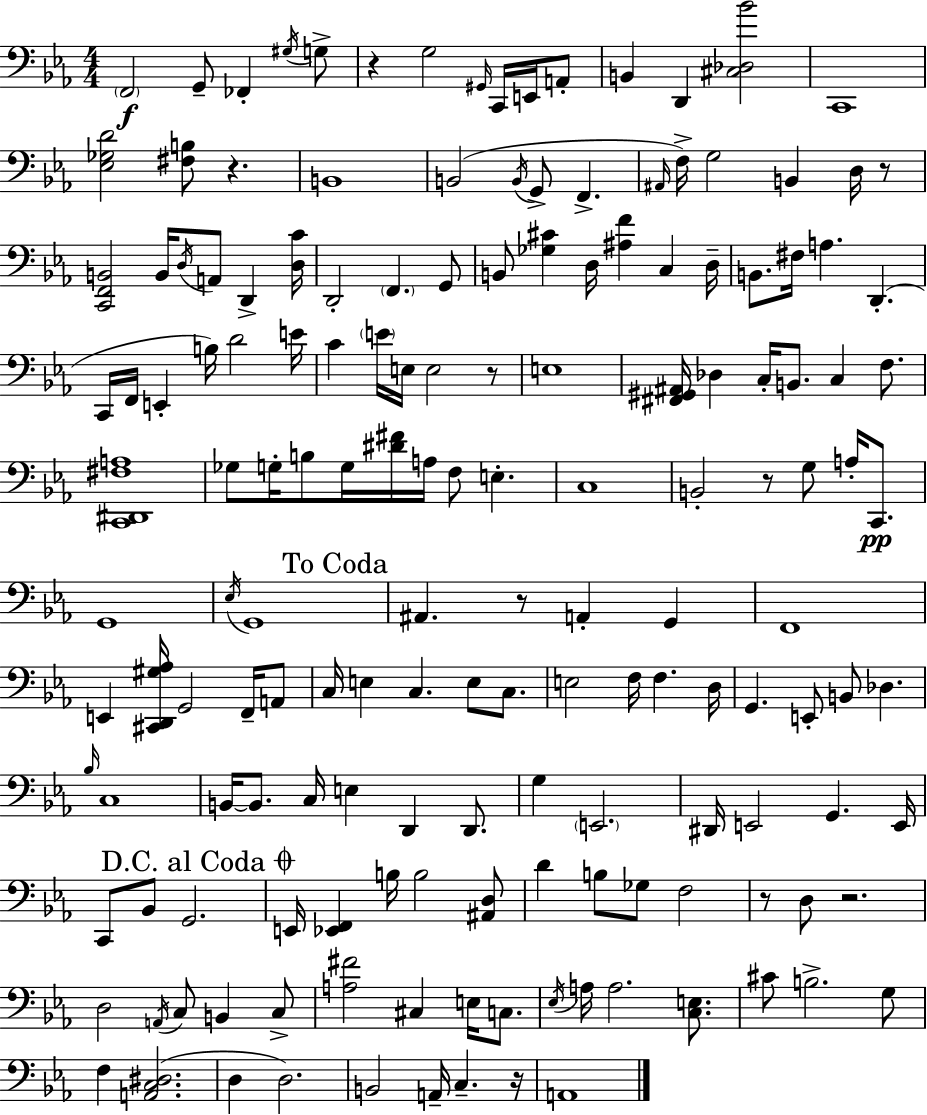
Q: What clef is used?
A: bass